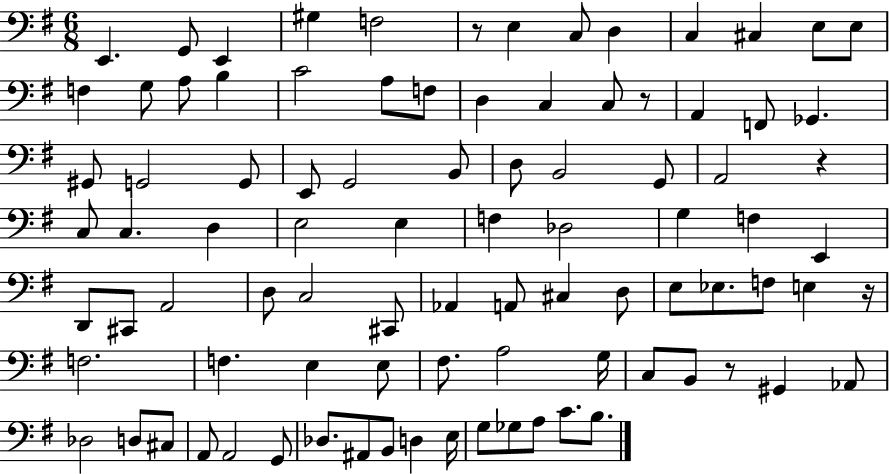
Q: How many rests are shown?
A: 5